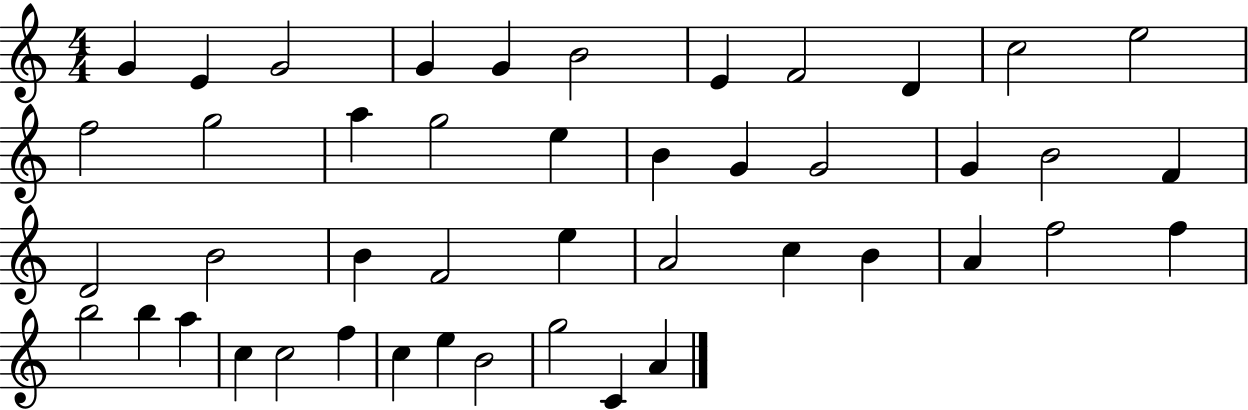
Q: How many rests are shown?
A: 0